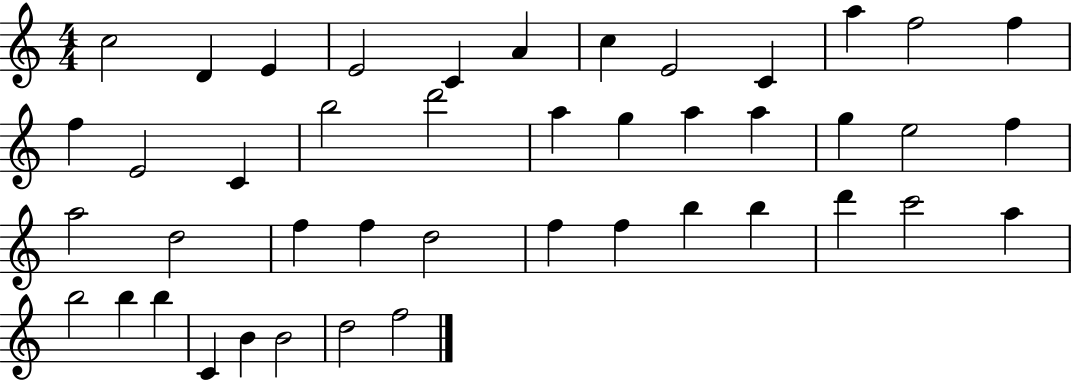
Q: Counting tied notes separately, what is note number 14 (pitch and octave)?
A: E4